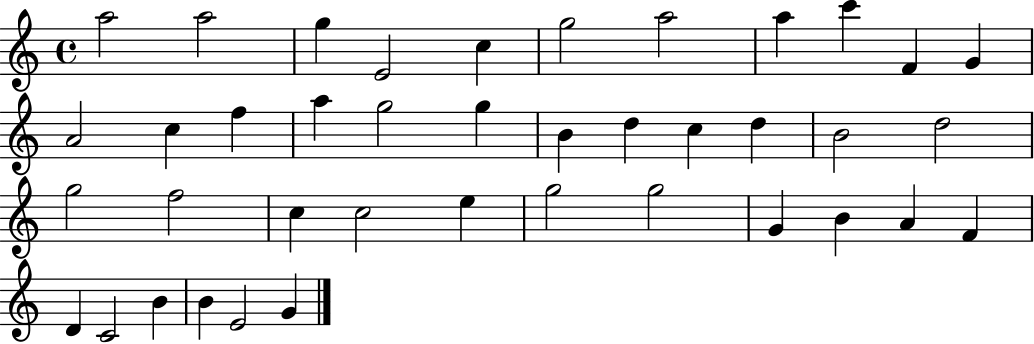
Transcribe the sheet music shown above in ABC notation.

X:1
T:
M:C
L:1/8
K:C
a4 a4 | g2 E4 c2 | g4 a4 | a2 c'2 F2 G2 |
A4 c2 f2 | a2 g4 g2 | B2 d2 c2 d2 | B4 d4 |
g4 f4 | c2 c4 e2 | g4 g4 | G2 B2 A2 F2 |
D2 C4 B2 | B2 E4 G2 |]